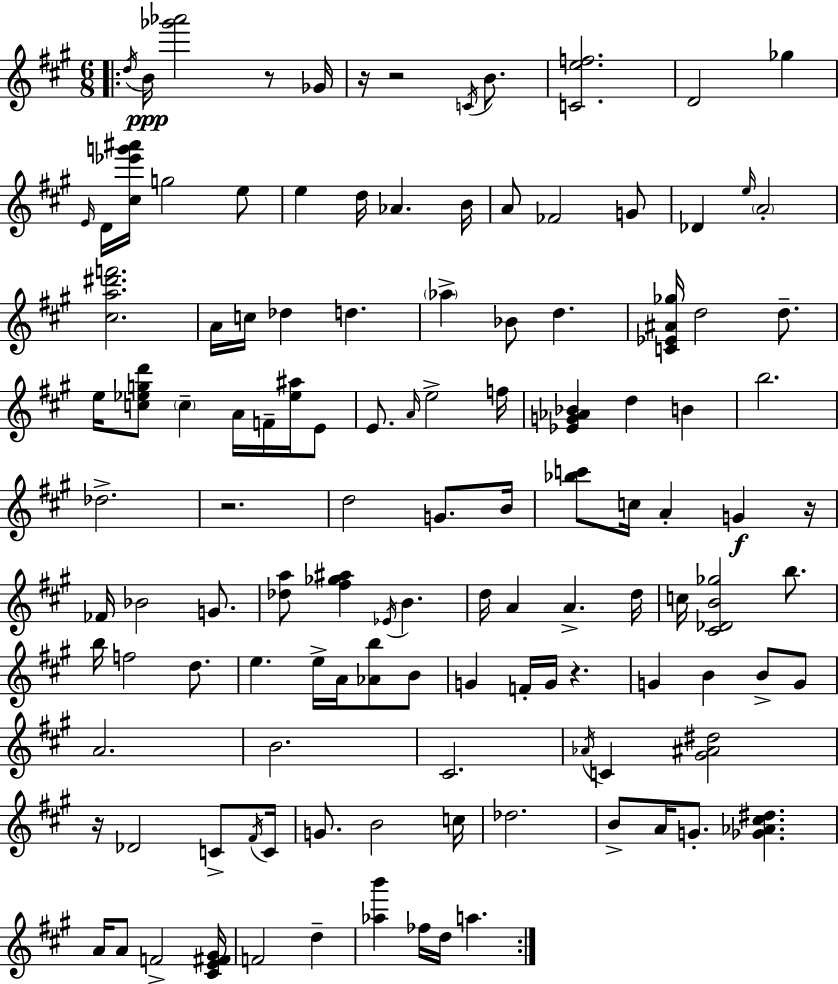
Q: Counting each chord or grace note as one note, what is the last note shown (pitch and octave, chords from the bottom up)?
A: A5